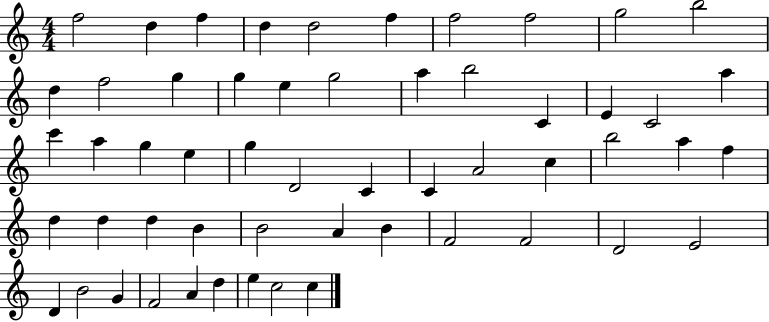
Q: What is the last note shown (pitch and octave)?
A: C5